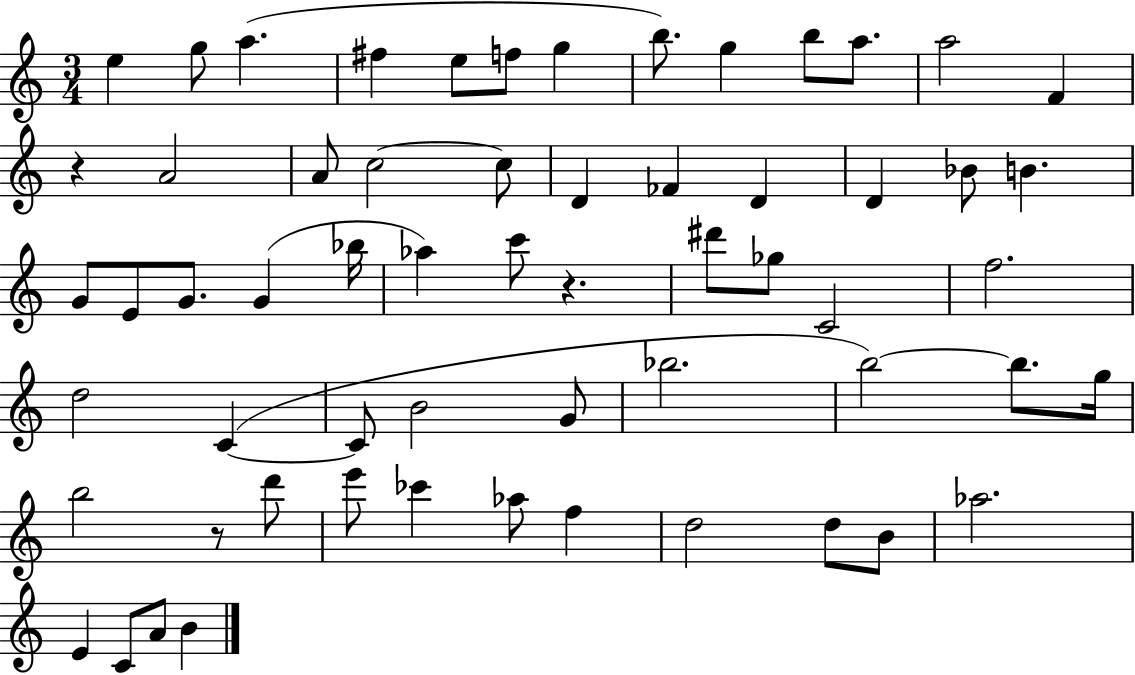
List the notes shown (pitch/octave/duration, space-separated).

E5/q G5/e A5/q. F#5/q E5/e F5/e G5/q B5/e. G5/q B5/e A5/e. A5/h F4/q R/q A4/h A4/e C5/h C5/e D4/q Fb4/q D4/q D4/q Bb4/e B4/q. G4/e E4/e G4/e. G4/q Bb5/s Ab5/q C6/e R/q. D#6/e Gb5/e C4/h F5/h. D5/h C4/q C4/e B4/h G4/e Bb5/h. B5/h B5/e. G5/s B5/h R/e D6/e E6/e Cb6/q Ab5/e F5/q D5/h D5/e B4/e Ab5/h. E4/q C4/e A4/e B4/q